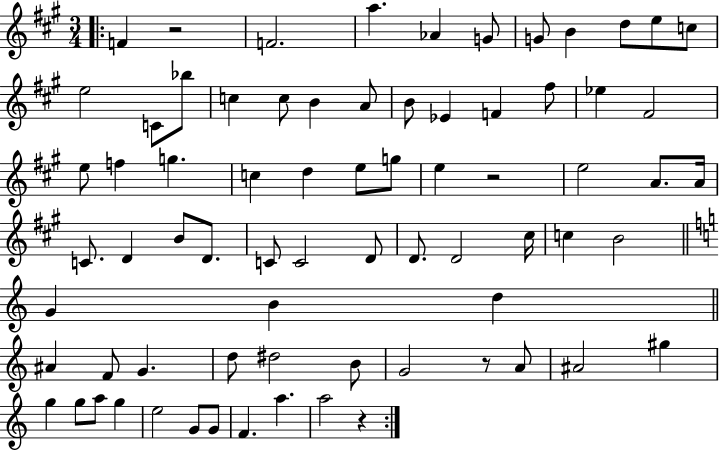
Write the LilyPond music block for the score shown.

{
  \clef treble
  \numericTimeSignature
  \time 3/4
  \key a \major
  \repeat volta 2 { \bar ".|:" f'4 r2 | f'2. | a''4. aes'4 g'8 | g'8 b'4 d''8 e''8 c''8 | \break e''2 c'8 bes''8 | c''4 c''8 b'4 a'8 | b'8 ees'4 f'4 fis''8 | ees''4 fis'2 | \break e''8 f''4 g''4. | c''4 d''4 e''8 g''8 | e''4 r2 | e''2 a'8. a'16 | \break c'8. d'4 b'8 d'8. | c'8 c'2 d'8 | d'8. d'2 cis''16 | c''4 b'2 | \break \bar "||" \break \key c \major g'4 b'4 d''4 | \bar "||" \break \key a \minor ais'4 f'8 g'4. | d''8 dis''2 b'8 | g'2 r8 a'8 | ais'2 gis''4 | \break g''4 g''8 a''8 g''4 | e''2 g'8 g'8 | f'4. a''4. | a''2 r4 | \break }
}